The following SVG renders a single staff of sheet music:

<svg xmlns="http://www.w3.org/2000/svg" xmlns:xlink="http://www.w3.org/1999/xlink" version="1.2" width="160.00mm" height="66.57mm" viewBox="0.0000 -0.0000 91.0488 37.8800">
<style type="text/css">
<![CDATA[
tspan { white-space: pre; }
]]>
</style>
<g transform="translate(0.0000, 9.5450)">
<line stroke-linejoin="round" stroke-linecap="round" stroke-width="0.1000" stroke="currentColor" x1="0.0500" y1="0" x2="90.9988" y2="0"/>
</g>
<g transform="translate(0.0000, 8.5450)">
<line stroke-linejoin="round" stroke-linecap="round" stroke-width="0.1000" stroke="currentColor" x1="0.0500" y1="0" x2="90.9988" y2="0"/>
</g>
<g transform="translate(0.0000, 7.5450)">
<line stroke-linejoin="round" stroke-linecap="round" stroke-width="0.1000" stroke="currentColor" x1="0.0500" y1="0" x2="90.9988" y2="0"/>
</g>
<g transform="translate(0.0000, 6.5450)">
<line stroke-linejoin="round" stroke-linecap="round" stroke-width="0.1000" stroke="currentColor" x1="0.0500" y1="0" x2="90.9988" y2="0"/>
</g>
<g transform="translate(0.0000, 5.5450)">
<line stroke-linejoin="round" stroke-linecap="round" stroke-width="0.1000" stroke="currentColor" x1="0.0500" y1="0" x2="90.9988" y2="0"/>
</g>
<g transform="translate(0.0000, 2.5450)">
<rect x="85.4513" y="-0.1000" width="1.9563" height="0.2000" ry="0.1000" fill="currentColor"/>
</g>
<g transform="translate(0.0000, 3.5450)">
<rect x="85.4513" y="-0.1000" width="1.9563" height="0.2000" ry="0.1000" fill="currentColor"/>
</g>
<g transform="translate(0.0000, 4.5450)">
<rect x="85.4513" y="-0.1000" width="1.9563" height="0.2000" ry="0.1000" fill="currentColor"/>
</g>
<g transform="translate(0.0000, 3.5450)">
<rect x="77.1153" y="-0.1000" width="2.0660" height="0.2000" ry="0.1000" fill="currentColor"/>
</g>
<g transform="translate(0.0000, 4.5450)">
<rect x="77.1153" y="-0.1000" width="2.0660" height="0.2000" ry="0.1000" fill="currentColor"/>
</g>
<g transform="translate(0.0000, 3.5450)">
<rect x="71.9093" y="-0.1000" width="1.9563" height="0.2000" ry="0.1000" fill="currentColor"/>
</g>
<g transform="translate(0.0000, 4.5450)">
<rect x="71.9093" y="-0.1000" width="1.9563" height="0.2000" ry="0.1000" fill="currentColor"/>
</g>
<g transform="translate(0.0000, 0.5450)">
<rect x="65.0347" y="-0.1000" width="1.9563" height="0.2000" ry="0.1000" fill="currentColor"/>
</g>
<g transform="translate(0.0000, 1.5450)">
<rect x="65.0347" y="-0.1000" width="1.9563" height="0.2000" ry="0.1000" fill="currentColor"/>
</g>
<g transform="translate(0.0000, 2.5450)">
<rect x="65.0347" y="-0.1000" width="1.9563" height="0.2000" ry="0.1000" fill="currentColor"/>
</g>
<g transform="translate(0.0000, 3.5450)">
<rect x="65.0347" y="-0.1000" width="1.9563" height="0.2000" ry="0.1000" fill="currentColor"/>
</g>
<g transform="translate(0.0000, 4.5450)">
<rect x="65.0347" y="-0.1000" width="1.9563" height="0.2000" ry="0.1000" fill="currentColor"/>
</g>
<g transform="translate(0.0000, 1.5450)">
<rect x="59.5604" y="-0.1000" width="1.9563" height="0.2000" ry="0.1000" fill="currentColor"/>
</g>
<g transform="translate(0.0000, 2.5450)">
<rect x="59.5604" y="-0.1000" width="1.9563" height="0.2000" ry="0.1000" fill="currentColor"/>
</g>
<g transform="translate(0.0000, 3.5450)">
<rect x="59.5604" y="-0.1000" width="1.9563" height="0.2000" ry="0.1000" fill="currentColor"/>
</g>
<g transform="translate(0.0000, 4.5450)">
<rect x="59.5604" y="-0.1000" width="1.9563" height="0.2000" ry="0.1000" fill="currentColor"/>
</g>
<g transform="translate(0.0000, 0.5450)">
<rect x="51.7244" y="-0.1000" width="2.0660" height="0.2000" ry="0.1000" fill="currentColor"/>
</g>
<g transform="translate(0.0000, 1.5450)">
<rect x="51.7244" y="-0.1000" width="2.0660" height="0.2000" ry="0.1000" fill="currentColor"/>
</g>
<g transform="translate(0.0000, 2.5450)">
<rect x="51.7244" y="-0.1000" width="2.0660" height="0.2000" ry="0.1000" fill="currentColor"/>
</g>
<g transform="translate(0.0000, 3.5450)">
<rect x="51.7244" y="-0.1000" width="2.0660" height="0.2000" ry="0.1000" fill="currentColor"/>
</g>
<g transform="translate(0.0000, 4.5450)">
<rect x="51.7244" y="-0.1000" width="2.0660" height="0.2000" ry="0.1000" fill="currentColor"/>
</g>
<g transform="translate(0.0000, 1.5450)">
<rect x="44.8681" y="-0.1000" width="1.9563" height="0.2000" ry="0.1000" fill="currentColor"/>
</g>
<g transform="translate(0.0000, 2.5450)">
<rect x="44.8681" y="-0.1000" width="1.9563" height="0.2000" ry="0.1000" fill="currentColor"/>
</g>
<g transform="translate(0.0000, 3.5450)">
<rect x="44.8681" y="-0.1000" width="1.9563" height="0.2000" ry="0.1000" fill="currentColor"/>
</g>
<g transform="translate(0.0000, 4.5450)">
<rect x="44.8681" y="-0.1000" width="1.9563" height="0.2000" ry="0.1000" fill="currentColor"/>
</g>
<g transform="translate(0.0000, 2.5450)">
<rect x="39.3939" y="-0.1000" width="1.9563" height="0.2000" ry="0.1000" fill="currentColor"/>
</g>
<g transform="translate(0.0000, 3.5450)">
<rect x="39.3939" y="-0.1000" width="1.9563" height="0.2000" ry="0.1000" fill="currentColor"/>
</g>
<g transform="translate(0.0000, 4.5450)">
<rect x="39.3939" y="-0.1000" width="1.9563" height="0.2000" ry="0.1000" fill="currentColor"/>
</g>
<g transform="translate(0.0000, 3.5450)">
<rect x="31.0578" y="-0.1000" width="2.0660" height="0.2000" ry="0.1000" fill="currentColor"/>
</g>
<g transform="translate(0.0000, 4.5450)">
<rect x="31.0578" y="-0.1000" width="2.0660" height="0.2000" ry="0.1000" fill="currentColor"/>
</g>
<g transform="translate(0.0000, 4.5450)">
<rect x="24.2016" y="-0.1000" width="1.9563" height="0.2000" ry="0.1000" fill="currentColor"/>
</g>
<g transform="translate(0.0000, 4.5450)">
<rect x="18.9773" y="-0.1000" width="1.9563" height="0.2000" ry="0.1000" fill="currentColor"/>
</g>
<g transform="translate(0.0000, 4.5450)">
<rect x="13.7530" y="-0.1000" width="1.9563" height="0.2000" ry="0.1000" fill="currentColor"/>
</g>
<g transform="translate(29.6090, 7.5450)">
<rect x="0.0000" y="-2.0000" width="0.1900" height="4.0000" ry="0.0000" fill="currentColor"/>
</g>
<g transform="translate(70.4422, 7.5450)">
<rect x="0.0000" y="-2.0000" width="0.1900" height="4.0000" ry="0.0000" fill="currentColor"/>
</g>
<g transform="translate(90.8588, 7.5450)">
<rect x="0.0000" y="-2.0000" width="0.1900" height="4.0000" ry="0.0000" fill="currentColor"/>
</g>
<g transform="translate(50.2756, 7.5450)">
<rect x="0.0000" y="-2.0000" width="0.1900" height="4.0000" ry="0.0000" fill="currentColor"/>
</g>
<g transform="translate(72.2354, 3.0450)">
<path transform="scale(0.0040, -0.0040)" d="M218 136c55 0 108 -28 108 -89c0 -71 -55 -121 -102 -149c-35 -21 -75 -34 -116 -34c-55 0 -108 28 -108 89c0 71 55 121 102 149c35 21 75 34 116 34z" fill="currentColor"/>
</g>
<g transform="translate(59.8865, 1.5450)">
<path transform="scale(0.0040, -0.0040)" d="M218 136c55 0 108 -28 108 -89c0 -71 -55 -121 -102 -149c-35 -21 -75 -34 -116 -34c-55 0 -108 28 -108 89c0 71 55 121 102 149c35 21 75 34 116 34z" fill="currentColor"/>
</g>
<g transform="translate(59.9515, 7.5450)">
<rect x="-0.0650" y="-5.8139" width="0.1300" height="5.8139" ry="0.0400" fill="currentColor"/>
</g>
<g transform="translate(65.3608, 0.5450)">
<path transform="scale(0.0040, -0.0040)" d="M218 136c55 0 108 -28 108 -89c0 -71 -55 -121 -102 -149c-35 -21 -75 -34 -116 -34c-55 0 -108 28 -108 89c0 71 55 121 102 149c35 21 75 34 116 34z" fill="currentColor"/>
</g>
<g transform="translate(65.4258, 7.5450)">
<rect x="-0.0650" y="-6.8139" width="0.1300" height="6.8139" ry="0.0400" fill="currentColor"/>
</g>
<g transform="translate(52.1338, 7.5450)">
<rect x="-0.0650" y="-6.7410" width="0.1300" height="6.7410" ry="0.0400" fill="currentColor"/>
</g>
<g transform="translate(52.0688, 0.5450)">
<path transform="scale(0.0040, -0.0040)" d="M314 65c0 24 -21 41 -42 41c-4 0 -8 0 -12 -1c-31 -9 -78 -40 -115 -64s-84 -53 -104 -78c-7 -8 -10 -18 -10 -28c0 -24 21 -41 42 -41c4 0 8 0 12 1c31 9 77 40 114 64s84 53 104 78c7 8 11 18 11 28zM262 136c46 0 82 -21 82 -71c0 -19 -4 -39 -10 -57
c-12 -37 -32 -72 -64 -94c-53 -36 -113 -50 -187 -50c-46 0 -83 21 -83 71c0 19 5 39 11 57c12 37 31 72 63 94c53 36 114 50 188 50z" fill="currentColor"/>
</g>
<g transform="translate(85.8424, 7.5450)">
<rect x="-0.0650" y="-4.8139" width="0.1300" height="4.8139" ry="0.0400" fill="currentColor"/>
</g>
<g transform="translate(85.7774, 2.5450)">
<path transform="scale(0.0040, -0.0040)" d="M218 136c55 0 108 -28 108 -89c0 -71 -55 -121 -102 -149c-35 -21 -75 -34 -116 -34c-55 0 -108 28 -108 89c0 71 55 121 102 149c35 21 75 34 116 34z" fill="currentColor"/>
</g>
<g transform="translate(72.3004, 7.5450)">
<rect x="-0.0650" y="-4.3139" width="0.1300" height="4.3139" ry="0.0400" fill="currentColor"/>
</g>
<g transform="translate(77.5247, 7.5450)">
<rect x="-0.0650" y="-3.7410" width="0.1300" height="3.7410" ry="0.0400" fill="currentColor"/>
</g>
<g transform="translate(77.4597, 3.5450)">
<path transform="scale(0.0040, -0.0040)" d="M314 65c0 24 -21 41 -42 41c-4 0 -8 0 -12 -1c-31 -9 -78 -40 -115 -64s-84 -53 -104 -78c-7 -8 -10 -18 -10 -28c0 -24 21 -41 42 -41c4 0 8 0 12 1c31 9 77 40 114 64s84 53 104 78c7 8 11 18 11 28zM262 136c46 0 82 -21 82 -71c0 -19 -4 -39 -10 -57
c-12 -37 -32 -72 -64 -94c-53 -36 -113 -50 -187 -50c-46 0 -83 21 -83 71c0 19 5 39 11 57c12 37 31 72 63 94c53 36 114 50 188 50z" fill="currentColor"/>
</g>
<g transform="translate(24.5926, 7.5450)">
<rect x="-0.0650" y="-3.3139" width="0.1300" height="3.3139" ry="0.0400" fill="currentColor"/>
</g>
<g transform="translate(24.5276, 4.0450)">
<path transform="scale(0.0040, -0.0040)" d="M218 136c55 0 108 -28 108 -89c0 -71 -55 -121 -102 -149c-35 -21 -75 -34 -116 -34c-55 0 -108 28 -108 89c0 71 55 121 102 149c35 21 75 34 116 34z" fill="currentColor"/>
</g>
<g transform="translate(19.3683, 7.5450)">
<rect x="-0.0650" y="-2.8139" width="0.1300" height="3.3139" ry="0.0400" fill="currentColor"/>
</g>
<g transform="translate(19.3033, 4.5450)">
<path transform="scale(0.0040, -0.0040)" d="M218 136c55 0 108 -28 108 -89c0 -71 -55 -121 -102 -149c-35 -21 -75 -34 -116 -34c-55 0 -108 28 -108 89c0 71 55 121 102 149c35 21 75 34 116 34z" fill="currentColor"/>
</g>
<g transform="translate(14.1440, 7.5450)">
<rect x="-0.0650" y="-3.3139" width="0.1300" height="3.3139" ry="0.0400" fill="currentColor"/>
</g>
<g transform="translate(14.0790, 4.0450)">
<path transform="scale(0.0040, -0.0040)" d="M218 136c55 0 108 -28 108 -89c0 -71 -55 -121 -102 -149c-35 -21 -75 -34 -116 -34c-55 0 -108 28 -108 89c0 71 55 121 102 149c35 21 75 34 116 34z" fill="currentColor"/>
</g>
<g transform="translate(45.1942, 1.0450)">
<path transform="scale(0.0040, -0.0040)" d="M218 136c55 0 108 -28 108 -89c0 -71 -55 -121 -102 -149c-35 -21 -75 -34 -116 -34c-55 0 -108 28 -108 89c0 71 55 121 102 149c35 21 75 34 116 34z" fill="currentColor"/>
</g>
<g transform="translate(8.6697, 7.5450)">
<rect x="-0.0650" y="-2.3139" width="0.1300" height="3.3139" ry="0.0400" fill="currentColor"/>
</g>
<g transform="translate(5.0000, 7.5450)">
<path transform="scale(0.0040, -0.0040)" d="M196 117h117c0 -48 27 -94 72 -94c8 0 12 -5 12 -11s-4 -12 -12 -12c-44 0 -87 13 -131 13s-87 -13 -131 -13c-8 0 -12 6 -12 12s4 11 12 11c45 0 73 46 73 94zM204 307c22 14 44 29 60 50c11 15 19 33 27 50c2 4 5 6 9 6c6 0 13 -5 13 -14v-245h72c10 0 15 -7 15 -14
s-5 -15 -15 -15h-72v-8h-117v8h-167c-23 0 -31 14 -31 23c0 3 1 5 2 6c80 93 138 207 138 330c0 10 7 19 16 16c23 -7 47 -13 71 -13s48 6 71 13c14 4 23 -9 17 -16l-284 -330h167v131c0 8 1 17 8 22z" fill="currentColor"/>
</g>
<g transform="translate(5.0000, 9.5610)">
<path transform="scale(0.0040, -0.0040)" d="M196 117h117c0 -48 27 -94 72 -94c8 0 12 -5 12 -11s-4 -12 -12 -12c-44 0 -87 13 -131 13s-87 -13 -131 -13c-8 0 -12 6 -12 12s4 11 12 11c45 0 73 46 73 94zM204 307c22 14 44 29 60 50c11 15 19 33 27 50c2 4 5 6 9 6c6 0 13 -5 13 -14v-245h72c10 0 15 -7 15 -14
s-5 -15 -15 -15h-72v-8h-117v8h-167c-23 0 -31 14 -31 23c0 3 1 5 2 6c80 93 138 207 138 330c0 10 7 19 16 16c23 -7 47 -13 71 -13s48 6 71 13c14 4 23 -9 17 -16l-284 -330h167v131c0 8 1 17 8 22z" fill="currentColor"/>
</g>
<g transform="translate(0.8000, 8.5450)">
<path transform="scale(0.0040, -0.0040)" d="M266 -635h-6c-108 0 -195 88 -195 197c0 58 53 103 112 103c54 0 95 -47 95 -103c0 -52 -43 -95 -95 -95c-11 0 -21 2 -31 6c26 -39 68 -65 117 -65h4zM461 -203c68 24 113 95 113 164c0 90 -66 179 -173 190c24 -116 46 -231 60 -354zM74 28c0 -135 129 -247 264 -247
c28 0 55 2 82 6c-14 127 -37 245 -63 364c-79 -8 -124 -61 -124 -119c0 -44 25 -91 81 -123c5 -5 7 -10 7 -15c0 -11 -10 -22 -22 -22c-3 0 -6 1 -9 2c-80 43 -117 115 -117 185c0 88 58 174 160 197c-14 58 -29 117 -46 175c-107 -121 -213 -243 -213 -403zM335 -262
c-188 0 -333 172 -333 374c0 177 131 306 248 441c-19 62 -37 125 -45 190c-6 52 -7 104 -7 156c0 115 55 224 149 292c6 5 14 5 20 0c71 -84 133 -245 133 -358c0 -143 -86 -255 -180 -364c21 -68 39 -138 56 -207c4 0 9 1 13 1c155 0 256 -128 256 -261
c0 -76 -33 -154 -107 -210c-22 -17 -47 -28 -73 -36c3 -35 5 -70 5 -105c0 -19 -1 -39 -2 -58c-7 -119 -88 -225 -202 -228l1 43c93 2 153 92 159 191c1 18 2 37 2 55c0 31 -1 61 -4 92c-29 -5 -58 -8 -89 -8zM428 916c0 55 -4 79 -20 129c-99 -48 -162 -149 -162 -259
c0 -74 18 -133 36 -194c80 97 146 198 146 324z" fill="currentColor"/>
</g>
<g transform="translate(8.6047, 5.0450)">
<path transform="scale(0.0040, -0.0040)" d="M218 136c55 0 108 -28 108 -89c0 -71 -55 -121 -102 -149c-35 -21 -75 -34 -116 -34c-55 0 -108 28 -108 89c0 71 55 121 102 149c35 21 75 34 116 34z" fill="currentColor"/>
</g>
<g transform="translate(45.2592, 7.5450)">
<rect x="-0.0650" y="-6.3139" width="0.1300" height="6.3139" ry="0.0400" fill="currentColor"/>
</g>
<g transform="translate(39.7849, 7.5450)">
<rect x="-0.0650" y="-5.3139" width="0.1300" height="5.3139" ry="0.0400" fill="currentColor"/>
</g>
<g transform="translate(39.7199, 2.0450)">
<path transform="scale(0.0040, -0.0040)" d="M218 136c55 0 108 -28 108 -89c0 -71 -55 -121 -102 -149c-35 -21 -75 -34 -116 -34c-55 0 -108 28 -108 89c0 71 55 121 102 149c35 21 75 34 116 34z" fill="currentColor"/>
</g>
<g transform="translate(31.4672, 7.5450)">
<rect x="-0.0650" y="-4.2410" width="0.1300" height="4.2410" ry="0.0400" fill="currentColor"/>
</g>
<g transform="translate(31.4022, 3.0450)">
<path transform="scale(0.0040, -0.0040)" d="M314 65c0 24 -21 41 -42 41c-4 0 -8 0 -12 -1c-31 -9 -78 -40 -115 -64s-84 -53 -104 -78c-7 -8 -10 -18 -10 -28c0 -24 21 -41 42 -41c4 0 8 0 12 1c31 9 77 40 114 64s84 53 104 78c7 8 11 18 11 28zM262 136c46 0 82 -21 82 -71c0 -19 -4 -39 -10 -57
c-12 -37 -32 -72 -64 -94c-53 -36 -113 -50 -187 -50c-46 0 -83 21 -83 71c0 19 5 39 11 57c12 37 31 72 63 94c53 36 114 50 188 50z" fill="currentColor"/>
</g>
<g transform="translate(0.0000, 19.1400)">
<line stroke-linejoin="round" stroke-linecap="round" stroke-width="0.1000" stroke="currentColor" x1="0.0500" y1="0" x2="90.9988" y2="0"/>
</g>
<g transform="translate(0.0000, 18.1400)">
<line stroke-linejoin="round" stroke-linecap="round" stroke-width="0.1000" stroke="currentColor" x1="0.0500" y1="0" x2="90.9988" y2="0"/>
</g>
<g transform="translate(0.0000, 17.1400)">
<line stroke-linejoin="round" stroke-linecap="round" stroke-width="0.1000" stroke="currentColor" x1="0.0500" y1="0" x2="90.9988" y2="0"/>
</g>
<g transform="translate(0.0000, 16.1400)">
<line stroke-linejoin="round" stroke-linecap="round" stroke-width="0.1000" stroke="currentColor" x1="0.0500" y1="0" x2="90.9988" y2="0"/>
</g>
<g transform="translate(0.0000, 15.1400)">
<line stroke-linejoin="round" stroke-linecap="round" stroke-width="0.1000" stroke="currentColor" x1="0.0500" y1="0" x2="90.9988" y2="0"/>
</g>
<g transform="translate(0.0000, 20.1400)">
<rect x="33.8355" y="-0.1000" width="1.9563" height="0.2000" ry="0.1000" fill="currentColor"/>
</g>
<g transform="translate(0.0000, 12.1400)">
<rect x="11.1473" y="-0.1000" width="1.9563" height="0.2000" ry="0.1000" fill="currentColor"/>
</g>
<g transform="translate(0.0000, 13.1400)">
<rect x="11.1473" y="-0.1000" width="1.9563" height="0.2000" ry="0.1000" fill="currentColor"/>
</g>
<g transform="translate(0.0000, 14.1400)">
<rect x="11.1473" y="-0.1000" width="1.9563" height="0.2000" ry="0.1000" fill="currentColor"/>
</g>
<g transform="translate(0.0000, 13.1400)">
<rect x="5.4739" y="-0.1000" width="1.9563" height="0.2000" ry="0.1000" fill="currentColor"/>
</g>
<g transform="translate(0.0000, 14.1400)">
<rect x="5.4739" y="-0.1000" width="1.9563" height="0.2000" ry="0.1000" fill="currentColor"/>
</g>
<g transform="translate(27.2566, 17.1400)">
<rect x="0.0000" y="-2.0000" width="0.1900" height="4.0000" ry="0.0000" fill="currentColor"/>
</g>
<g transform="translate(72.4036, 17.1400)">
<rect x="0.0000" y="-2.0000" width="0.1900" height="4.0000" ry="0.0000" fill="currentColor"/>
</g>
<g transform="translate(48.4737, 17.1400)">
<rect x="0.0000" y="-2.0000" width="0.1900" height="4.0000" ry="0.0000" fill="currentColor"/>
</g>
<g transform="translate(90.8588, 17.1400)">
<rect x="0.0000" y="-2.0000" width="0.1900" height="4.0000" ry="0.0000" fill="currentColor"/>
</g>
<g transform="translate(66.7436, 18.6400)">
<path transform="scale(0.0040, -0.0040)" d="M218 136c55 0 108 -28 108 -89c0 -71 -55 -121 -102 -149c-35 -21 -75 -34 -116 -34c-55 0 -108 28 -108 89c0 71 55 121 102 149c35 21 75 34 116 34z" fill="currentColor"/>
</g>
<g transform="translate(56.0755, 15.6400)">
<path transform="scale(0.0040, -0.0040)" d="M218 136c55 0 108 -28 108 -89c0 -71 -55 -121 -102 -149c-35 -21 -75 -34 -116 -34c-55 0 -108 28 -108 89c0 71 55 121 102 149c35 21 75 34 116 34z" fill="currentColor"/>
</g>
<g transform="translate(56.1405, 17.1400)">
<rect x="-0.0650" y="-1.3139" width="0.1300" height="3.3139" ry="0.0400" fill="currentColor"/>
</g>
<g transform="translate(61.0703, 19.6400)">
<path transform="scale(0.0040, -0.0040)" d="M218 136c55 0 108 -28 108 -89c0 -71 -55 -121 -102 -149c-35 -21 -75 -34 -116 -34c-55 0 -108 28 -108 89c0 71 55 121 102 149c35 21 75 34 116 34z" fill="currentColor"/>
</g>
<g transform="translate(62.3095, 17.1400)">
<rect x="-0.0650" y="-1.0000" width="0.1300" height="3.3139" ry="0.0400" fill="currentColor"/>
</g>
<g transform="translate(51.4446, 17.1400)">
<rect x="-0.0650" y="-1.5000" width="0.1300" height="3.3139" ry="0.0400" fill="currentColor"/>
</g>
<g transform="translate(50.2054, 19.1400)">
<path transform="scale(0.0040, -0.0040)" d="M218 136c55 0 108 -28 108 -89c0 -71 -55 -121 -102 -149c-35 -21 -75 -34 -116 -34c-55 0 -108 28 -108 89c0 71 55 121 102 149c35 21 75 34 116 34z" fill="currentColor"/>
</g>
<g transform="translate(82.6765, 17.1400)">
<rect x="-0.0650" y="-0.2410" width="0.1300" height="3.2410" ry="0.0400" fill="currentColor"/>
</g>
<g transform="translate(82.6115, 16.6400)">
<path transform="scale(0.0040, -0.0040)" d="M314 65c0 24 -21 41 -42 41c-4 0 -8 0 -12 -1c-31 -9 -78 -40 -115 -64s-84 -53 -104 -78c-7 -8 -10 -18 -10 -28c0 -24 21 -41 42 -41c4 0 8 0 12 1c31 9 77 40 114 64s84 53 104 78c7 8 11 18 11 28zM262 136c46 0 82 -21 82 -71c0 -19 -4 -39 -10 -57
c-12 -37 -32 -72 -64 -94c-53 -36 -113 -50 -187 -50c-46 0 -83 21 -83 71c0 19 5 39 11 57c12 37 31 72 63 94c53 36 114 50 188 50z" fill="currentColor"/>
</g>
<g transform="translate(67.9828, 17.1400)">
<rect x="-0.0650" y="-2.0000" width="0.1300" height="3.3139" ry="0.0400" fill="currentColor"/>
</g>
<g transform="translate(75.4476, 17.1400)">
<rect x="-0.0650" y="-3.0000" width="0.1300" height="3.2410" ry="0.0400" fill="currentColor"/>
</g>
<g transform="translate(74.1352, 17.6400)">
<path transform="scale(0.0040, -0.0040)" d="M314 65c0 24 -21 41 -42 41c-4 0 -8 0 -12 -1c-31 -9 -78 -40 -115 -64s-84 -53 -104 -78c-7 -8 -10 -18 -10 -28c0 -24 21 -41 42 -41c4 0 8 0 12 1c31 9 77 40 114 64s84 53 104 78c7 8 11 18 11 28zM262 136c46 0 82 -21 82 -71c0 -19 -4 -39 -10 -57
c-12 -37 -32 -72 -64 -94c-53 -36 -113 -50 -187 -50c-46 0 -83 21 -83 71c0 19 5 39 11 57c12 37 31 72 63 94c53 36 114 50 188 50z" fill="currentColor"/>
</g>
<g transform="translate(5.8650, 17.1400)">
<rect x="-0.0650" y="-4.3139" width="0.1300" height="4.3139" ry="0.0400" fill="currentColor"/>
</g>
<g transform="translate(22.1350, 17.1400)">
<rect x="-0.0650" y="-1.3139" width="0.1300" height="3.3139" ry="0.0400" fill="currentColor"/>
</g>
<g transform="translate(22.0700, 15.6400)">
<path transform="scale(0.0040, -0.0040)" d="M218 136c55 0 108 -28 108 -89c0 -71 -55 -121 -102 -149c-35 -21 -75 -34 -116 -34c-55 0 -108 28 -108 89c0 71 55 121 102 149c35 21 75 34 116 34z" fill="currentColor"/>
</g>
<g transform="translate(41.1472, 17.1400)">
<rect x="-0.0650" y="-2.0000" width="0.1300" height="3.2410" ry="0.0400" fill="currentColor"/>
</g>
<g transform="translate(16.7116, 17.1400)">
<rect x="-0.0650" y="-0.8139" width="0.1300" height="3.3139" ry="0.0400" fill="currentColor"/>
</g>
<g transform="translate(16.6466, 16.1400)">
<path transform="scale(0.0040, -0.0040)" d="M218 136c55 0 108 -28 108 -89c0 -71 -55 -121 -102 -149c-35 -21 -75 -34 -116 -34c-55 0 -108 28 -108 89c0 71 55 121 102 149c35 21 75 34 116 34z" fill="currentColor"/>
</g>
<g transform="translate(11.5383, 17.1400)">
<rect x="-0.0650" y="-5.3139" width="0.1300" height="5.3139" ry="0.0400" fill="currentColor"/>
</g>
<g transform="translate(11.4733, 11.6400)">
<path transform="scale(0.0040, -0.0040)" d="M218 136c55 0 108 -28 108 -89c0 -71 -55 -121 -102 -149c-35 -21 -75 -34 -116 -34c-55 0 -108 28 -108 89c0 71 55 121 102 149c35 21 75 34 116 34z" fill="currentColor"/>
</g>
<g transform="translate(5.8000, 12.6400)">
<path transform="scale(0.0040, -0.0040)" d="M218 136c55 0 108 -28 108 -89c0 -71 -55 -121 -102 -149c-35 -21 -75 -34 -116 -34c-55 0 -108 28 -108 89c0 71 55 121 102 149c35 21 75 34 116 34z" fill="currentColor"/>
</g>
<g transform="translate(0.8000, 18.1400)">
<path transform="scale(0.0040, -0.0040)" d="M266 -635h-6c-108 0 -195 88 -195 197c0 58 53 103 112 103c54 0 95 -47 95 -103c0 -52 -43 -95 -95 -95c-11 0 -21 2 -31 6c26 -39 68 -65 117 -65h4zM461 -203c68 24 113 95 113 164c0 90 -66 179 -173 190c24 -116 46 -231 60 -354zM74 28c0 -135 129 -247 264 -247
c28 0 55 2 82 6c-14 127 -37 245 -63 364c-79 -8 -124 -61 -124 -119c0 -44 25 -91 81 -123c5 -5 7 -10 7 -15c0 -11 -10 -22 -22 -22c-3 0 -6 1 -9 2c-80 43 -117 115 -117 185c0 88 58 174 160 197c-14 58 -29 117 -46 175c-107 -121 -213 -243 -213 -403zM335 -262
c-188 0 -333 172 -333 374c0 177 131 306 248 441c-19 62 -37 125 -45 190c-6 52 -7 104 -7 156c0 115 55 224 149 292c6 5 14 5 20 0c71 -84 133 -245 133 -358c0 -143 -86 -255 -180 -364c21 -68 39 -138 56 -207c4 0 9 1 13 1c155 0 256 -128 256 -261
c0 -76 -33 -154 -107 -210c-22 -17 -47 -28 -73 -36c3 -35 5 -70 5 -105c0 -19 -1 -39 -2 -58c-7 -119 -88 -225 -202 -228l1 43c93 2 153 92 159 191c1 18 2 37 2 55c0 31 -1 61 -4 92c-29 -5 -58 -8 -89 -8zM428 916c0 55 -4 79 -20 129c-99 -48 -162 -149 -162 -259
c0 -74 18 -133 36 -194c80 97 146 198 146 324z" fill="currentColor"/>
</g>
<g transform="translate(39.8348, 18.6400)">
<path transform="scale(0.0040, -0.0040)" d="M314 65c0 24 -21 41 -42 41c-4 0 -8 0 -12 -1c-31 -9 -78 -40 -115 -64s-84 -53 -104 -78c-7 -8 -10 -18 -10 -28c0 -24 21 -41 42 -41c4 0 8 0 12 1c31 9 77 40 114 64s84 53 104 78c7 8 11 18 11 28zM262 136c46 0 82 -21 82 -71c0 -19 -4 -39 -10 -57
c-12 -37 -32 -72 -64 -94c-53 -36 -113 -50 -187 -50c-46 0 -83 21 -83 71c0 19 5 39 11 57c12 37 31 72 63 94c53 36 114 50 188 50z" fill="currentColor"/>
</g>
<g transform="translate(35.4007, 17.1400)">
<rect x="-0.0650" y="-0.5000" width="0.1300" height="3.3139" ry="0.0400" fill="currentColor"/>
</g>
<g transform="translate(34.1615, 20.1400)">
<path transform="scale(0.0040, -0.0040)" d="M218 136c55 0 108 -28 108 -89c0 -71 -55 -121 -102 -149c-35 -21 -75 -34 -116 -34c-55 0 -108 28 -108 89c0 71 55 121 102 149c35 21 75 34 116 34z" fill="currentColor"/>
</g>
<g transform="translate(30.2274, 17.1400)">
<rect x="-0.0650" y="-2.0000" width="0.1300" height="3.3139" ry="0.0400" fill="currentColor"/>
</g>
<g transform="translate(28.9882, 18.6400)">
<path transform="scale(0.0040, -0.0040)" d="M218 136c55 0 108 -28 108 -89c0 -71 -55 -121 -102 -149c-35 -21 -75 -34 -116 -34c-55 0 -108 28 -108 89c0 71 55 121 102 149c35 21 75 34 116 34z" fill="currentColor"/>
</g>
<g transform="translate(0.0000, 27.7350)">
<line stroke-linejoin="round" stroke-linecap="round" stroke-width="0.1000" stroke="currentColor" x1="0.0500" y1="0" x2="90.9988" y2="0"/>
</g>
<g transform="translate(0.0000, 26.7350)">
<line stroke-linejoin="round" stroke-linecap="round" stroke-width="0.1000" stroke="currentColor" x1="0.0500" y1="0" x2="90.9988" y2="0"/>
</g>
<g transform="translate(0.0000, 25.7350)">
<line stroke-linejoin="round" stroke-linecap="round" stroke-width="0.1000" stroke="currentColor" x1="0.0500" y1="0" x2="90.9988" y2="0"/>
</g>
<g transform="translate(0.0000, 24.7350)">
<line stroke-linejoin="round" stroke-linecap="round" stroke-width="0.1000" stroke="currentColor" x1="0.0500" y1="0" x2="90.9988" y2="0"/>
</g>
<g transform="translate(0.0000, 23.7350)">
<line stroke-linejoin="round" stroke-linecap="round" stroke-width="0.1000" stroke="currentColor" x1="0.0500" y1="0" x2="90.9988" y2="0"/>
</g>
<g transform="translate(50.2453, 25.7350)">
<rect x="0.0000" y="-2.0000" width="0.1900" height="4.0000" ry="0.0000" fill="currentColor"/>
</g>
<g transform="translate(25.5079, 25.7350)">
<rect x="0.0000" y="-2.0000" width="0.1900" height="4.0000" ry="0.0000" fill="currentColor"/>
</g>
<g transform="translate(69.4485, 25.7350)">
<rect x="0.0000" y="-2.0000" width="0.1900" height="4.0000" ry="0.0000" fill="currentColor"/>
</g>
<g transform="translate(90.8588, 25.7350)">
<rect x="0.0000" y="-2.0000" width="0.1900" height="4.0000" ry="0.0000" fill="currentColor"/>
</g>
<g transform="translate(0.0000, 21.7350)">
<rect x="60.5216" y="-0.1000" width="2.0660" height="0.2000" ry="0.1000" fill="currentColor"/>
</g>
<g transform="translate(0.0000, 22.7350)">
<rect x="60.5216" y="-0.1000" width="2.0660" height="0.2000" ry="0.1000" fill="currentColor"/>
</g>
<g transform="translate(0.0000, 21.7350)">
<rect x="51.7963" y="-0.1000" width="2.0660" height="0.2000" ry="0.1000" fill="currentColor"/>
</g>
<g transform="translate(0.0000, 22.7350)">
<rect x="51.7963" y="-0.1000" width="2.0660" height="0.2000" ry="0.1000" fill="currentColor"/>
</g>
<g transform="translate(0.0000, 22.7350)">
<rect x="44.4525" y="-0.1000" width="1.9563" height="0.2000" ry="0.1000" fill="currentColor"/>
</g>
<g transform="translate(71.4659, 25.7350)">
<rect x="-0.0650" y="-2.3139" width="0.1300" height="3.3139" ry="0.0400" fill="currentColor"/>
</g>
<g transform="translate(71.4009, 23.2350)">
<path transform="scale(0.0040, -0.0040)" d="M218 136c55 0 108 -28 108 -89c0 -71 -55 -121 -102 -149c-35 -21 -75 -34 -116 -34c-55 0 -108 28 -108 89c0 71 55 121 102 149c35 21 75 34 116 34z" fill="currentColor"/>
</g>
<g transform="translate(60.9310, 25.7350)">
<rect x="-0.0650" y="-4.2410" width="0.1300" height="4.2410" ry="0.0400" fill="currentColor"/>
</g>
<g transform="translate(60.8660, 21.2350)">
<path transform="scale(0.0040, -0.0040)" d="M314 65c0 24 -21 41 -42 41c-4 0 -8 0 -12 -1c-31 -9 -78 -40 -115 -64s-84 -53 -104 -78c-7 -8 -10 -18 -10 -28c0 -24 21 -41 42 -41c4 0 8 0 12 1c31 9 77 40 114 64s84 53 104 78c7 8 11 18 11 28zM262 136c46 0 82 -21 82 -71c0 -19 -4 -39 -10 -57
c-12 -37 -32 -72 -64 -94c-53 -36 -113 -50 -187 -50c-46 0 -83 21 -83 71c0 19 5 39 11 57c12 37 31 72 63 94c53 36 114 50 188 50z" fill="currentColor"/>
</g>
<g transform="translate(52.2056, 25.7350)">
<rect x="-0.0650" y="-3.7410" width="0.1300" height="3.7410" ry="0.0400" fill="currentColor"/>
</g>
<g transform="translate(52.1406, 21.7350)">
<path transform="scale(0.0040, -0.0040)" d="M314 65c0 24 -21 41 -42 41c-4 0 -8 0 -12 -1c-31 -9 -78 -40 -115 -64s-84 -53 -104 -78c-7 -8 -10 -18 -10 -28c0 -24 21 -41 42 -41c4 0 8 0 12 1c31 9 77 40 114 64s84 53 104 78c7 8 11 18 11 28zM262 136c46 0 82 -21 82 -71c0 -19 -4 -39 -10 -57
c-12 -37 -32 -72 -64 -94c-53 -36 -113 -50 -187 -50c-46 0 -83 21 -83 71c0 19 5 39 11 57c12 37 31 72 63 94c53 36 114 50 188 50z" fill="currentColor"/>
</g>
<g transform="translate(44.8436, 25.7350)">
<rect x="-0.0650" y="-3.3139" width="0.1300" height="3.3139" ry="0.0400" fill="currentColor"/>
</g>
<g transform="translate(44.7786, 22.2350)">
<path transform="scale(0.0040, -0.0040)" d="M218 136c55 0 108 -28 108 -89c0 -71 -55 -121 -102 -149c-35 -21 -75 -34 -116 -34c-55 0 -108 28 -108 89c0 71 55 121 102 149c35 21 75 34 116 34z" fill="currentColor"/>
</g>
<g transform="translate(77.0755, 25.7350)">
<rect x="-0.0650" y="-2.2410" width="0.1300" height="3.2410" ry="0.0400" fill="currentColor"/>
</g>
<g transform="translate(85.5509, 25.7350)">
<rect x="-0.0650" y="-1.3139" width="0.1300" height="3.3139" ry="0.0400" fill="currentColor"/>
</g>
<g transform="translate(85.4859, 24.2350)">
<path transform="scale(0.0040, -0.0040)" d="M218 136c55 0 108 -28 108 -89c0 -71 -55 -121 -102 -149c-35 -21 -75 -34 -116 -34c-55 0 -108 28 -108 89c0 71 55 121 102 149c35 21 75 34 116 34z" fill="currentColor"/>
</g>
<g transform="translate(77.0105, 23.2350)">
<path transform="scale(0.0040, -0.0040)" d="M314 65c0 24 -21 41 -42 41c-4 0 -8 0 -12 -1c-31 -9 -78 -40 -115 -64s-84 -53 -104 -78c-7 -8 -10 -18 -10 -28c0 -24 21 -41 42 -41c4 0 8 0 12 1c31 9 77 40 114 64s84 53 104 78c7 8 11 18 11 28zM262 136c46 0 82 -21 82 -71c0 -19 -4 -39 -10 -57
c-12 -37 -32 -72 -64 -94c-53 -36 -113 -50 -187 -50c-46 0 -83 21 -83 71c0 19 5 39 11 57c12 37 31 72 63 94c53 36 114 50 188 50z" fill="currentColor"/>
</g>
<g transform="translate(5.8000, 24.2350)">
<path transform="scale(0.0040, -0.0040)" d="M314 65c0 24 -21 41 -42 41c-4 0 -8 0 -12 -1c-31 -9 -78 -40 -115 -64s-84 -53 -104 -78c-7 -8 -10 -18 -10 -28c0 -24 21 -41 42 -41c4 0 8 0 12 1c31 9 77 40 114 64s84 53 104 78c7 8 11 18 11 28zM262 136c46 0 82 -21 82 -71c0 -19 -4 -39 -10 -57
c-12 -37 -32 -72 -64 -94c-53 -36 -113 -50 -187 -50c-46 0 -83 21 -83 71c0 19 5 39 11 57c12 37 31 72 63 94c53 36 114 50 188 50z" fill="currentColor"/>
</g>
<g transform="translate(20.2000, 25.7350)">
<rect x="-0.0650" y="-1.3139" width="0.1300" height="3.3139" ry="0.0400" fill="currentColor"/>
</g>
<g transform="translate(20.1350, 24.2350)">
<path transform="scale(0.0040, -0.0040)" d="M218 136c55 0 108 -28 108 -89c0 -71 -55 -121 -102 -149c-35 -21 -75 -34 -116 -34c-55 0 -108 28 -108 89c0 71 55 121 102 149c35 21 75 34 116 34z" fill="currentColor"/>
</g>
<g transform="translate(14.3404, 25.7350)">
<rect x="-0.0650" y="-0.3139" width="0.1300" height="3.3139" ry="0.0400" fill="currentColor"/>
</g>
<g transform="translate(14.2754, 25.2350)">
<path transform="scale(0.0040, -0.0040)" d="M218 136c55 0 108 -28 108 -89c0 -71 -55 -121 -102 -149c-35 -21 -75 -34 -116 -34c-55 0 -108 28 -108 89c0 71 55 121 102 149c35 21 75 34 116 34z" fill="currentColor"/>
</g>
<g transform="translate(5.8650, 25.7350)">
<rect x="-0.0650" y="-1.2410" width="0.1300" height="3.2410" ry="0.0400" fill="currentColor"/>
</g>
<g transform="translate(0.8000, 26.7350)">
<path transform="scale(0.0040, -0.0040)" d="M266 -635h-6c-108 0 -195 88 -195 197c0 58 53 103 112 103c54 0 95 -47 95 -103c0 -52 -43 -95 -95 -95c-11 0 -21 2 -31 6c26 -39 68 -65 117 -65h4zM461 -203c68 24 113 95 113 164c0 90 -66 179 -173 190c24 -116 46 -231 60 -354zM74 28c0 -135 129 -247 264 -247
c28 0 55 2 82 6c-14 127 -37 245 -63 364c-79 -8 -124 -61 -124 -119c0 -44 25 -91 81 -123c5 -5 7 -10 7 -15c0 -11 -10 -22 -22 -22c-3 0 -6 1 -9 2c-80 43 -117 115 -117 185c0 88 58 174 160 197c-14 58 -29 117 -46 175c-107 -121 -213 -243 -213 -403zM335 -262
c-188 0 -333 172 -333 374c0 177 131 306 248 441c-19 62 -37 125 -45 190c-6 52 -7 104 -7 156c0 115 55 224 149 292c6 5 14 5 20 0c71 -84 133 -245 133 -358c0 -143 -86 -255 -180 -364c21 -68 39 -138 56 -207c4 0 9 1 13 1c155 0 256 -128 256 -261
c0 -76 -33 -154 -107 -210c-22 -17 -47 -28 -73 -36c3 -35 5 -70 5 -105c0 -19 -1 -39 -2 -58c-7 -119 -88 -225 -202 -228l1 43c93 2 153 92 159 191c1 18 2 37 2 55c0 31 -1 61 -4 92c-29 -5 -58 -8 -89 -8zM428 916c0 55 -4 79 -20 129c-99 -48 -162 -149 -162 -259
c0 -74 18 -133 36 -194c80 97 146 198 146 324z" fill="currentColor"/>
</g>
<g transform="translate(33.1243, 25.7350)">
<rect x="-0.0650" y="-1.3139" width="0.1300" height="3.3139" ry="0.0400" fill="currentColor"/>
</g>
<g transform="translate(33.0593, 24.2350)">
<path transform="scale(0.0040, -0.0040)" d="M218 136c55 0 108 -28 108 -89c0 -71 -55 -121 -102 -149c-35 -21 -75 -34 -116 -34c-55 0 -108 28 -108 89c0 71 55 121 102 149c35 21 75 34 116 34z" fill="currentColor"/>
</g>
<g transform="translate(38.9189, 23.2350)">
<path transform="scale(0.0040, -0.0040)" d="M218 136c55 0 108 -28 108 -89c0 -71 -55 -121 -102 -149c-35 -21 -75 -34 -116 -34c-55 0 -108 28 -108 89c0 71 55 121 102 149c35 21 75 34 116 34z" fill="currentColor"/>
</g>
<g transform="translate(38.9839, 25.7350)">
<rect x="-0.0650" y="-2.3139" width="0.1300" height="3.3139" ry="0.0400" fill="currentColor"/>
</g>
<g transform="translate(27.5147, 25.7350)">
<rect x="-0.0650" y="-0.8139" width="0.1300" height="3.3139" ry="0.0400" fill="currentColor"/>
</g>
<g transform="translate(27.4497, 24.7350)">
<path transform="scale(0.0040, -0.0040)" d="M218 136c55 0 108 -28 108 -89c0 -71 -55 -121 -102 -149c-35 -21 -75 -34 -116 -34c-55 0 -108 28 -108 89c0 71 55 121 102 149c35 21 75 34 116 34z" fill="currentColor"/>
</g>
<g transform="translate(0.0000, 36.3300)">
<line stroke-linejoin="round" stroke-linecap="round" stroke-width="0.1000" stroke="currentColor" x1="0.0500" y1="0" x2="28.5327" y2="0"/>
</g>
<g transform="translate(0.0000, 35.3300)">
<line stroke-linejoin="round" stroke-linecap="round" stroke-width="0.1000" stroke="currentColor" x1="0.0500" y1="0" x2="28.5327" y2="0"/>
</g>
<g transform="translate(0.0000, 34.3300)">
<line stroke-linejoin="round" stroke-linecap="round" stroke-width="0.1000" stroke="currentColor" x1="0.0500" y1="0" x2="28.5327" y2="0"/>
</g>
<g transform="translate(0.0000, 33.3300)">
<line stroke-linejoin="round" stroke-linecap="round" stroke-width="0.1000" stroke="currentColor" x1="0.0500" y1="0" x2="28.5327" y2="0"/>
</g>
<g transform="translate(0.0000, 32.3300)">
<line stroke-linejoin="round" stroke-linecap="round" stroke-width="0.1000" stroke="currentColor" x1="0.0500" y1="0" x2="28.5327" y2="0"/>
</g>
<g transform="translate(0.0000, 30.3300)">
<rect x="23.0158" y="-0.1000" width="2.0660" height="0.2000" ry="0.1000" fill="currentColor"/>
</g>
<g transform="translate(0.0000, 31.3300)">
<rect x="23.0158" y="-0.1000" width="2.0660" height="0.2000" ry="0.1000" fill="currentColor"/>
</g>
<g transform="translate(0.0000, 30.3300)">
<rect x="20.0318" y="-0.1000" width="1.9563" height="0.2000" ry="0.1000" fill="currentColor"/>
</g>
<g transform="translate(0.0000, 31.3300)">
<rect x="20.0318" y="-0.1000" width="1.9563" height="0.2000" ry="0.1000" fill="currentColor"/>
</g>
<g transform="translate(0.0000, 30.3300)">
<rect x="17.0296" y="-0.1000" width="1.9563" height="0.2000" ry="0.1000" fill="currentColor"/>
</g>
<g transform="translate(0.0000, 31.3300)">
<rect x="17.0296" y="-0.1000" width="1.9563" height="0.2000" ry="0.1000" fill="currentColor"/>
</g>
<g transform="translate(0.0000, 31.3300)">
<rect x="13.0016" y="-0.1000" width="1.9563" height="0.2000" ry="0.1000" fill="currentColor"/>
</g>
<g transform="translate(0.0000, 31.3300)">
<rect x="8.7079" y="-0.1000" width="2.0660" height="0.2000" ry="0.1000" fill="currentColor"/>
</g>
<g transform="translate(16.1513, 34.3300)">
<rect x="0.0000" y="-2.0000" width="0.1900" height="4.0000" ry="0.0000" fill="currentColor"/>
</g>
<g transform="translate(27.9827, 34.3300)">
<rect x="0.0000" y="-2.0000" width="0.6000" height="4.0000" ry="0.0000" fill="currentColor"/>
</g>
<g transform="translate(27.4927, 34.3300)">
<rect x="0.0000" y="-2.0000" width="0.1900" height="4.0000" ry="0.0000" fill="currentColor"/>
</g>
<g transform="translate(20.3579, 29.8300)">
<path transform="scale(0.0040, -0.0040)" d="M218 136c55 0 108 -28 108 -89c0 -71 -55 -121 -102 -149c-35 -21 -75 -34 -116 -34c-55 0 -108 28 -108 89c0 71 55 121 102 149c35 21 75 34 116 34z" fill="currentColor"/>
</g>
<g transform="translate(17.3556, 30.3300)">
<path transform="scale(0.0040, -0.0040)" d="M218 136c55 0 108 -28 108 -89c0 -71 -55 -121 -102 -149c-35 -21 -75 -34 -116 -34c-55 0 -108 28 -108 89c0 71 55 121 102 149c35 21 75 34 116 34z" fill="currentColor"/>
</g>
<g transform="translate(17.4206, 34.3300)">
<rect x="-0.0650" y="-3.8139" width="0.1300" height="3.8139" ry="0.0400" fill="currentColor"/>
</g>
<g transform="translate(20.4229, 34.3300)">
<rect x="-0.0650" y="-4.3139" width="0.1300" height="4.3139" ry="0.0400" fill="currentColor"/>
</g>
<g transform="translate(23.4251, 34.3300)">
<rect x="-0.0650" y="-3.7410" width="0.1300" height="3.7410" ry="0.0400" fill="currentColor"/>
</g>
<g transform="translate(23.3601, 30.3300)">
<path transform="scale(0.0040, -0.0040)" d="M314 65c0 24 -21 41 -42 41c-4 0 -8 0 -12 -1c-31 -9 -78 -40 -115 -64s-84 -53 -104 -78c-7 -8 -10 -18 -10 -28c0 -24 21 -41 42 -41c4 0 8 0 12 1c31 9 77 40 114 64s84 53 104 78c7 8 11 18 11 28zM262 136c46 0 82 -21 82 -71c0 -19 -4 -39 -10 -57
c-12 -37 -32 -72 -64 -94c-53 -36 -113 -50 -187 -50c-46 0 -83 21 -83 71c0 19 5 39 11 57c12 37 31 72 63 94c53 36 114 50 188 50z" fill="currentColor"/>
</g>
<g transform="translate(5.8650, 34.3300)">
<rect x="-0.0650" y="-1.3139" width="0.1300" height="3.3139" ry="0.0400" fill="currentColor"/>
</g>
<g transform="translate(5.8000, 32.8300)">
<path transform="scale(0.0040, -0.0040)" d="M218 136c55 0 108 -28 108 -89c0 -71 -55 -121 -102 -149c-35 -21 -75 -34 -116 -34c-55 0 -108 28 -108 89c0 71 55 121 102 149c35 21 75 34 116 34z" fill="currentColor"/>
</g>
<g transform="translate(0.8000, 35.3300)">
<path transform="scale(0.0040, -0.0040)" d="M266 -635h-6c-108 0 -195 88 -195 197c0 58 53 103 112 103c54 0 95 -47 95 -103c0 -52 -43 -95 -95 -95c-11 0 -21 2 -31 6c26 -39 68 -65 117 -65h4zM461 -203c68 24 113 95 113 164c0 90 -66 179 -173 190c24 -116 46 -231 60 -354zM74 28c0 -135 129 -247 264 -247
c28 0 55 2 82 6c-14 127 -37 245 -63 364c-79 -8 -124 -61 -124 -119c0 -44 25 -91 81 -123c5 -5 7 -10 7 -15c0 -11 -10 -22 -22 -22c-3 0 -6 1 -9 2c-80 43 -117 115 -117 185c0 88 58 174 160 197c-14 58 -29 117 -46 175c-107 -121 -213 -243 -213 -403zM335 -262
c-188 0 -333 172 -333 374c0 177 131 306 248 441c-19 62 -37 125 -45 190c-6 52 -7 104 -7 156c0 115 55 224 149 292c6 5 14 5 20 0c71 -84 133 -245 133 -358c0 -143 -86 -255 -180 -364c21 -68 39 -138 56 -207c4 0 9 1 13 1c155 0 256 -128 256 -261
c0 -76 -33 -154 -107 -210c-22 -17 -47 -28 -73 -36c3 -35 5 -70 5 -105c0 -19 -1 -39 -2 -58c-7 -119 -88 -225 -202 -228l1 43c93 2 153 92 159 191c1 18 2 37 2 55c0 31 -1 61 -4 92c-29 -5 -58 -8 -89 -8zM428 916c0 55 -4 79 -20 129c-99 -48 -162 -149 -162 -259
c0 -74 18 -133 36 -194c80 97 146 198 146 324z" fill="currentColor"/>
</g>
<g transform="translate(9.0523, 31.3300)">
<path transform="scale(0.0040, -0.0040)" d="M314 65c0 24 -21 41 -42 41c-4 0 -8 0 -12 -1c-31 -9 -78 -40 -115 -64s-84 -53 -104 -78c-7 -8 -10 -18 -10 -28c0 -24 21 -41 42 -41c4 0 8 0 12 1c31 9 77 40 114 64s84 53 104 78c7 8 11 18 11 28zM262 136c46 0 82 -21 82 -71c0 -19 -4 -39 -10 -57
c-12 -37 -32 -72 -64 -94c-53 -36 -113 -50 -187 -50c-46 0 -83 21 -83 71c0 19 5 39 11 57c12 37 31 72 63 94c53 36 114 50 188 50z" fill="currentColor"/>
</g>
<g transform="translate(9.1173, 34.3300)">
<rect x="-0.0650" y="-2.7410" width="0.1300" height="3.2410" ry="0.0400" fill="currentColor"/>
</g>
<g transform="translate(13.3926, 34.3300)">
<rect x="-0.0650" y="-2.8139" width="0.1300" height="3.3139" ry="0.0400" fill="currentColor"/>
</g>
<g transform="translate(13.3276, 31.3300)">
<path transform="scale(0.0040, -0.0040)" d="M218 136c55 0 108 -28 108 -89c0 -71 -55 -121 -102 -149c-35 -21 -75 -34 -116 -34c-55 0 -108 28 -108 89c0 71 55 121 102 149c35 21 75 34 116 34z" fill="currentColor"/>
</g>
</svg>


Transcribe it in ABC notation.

X:1
T:
M:4/4
L:1/8
K:C
g2 b2 a2 b2 | d'4 f'2 a'2 | b'4 g'2 b'2 | d'2 c'4 e'2 |
d'2 f'2 d2 e2 | F2 C2 F4 | E2 e2 D2 F2 | A4 c4 |
e4 c2 e2 | d2 e2 g2 b2 | c'4 d'4 | g2 g4 e2 |
e2 a4 a2 | c'2 d'2 c'4 |]